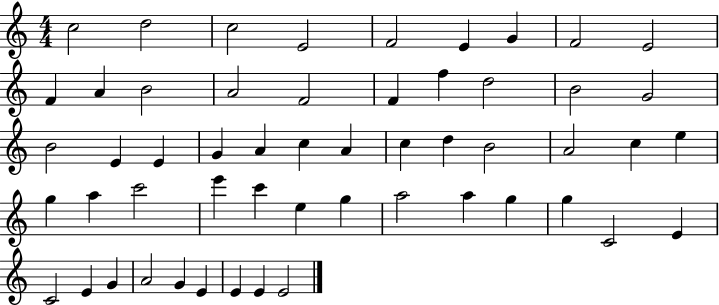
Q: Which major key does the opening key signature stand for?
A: C major